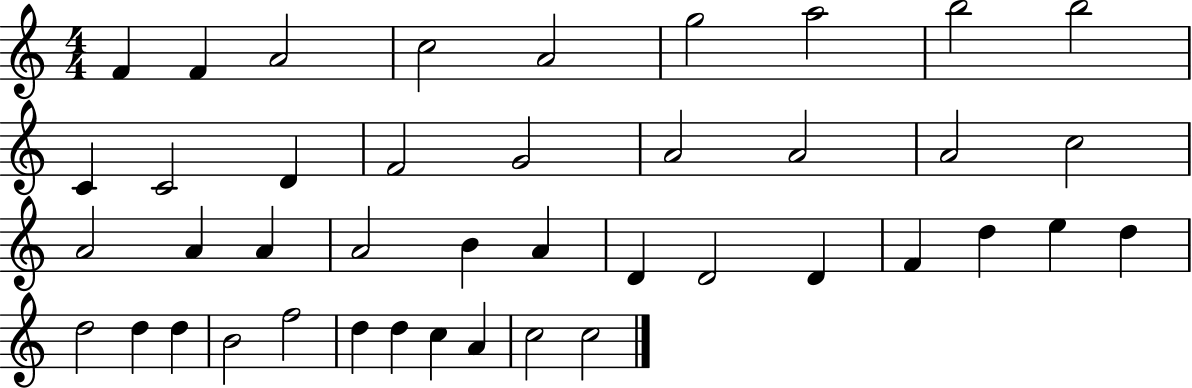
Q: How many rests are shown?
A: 0